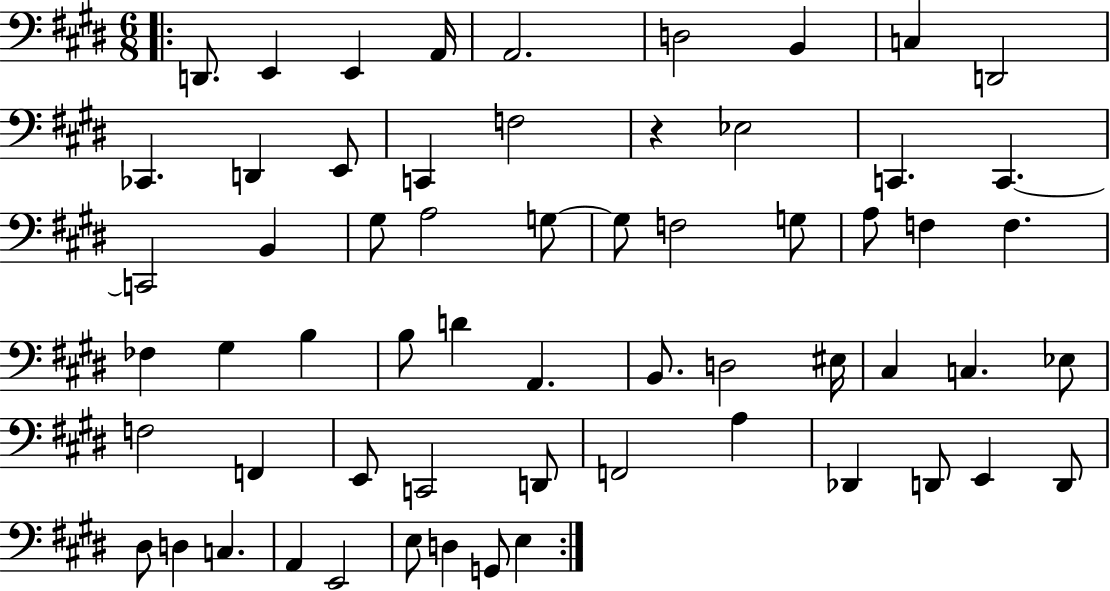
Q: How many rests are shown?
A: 1